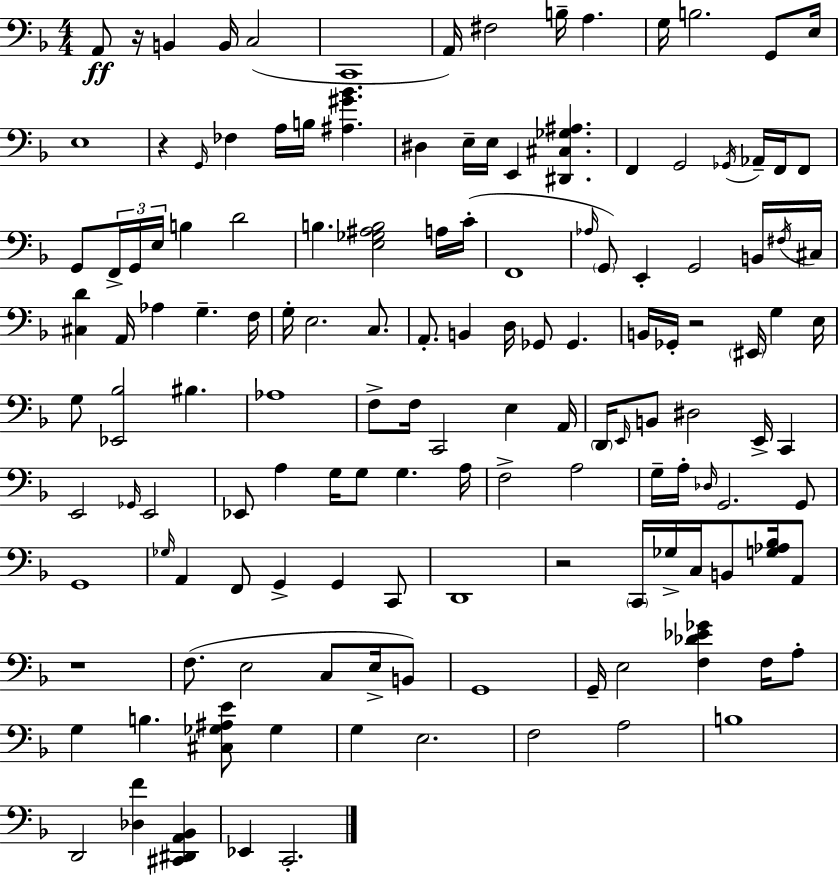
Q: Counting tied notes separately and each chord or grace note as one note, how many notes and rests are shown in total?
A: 141